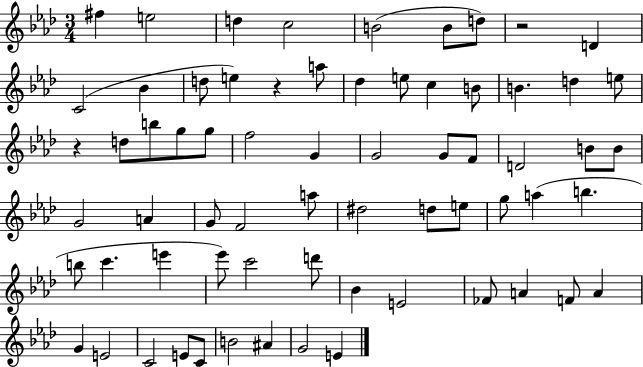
F#5/q E5/h D5/q C5/h B4/h B4/e D5/e R/h D4/q C4/h Bb4/q D5/e E5/q R/q A5/e Db5/q E5/e C5/q B4/e B4/q. D5/q E5/e R/q D5/e B5/e G5/e G5/e F5/h G4/q G4/h G4/e F4/e D4/h B4/e B4/e G4/h A4/q G4/e F4/h A5/e D#5/h D5/e E5/e G5/e A5/q B5/q. B5/e C6/q. E6/q Eb6/e C6/h D6/e Bb4/q E4/h Fb4/e A4/q F4/e A4/q G4/q E4/h C4/h E4/e C4/e B4/h A#4/q G4/h E4/q